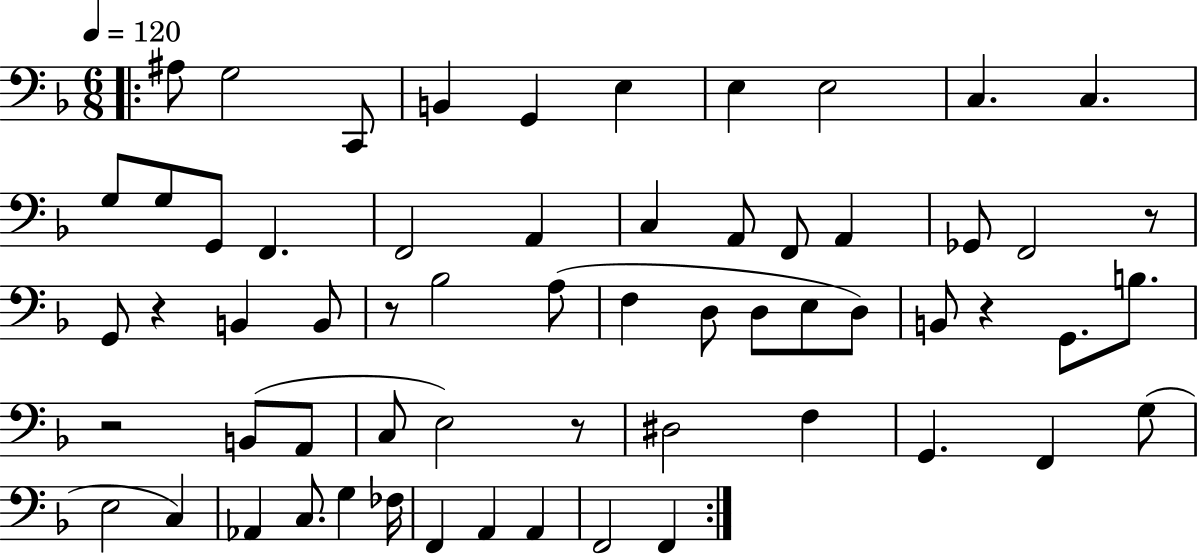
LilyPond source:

{
  \clef bass
  \numericTimeSignature
  \time 6/8
  \key f \major
  \tempo 4 = 120
  \repeat volta 2 { \bar ".|:" ais8 g2 c,8 | b,4 g,4 e4 | e4 e2 | c4. c4. | \break g8 g8 g,8 f,4. | f,2 a,4 | c4 a,8 f,8 a,4 | ges,8 f,2 r8 | \break g,8 r4 b,4 b,8 | r8 bes2 a8( | f4 d8 d8 e8 d8) | b,8 r4 g,8. b8. | \break r2 b,8( a,8 | c8 e2) r8 | dis2 f4 | g,4. f,4 g8( | \break e2 c4) | aes,4 c8. g4 fes16 | f,4 a,4 a,4 | f,2 f,4 | \break }
}